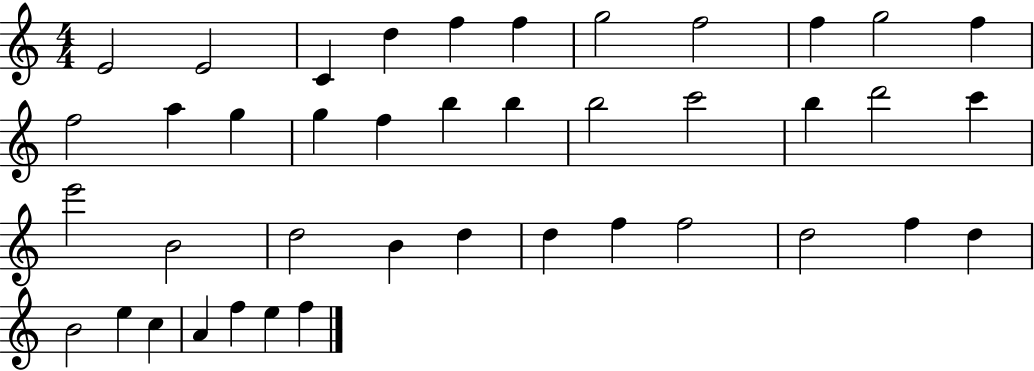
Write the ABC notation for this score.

X:1
T:
M:4/4
L:1/8
K:C
E4 E4 | C2 d2 f2 f2 | g4 f4 | f2 g4 f2 |
f4 a2 g2 | g2 f2 b2 b2 | b4 c'4 | b2 d'4 c'2 |
e'4 B4 | d4 B2 d2 | d2 f2 f4 | d4 f2 d2 |
B4 e2 c2 | A2 f2 e2 f2 |]